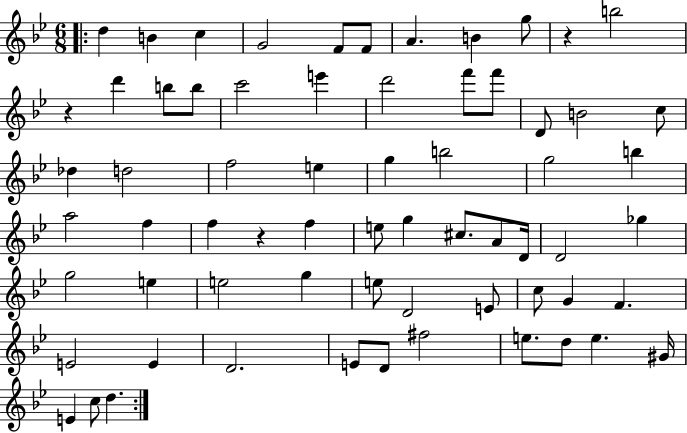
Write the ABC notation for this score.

X:1
T:
M:6/8
L:1/8
K:Bb
|: d2 =B2 c2 | G4 F F | A3 =B2 g | z2 =b4 |
z2 d'2 =b =b | c'4 =e'2 | d'4 f' f' | D =B4 c |
_d2 =d4 | f4 =e2 | g2 =b4 | g4 =b2 |
a4 f2 | f2 z2 f2 | =e g2 ^c3/2 A D/2 | D4 _g2 |
g4 =e2 | =e4 g2 | =e D4 =E | c G2 F3 |
=E4 =E2 | D6 | =E D ^f4 | =e3/2 d =e3 ^G/2 |
=E2 c d3 :|